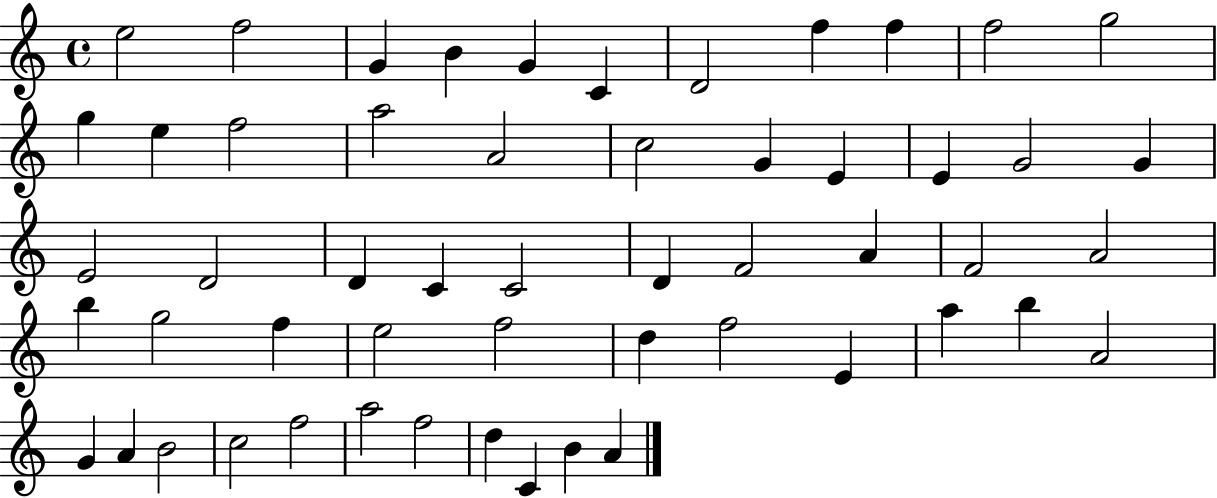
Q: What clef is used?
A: treble